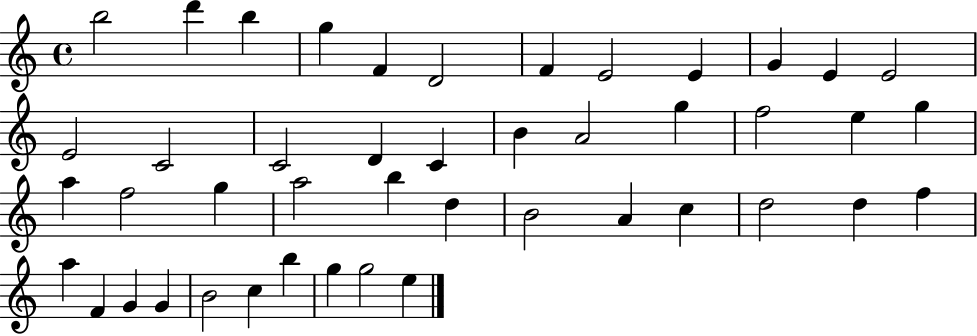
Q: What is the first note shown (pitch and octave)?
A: B5